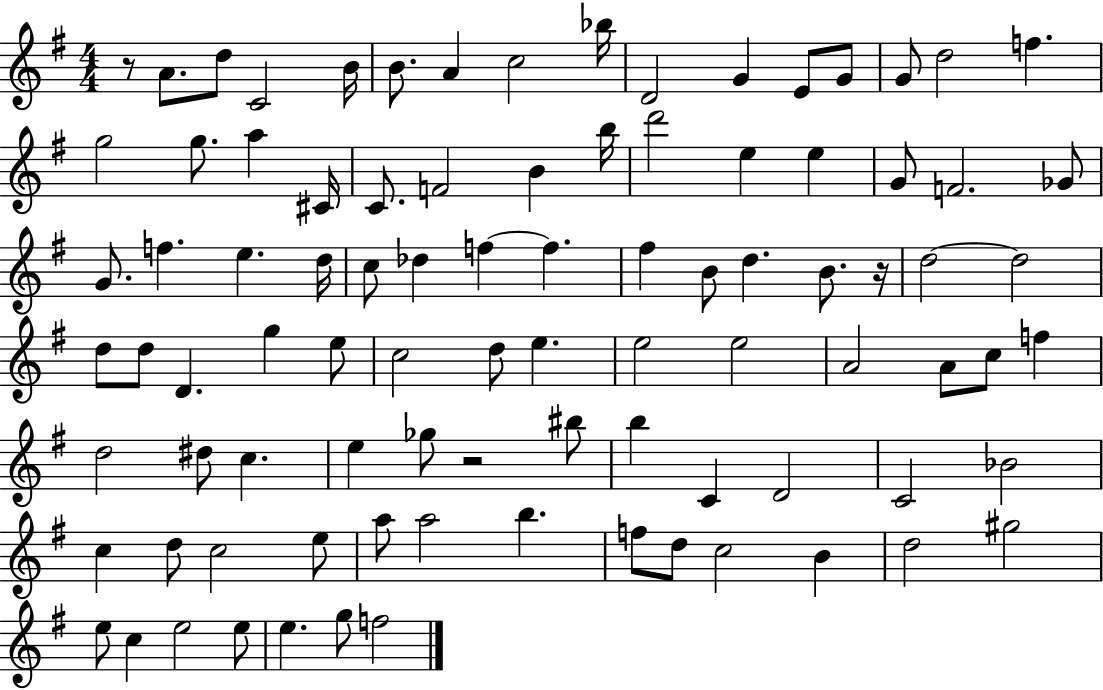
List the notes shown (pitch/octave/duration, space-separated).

R/e A4/e. D5/e C4/h B4/s B4/e. A4/q C5/h Bb5/s D4/h G4/q E4/e G4/e G4/e D5/h F5/q. G5/h G5/e. A5/q C#4/s C4/e. F4/h B4/q B5/s D6/h E5/q E5/q G4/e F4/h. Gb4/e G4/e. F5/q. E5/q. D5/s C5/e Db5/q F5/q F5/q. F#5/q B4/e D5/q. B4/e. R/s D5/h D5/h D5/e D5/e D4/q. G5/q E5/e C5/h D5/e E5/q. E5/h E5/h A4/h A4/e C5/e F5/q D5/h D#5/e C5/q. E5/q Gb5/e R/h B#5/e B5/q C4/q D4/h C4/h Bb4/h C5/q D5/e C5/h E5/e A5/e A5/h B5/q. F5/e D5/e C5/h B4/q D5/h G#5/h E5/e C5/q E5/h E5/e E5/q. G5/e F5/h